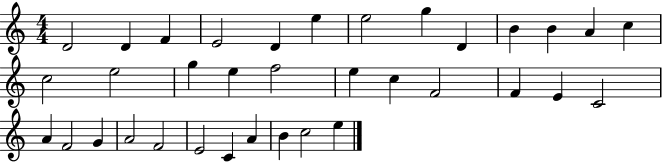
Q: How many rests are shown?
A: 0